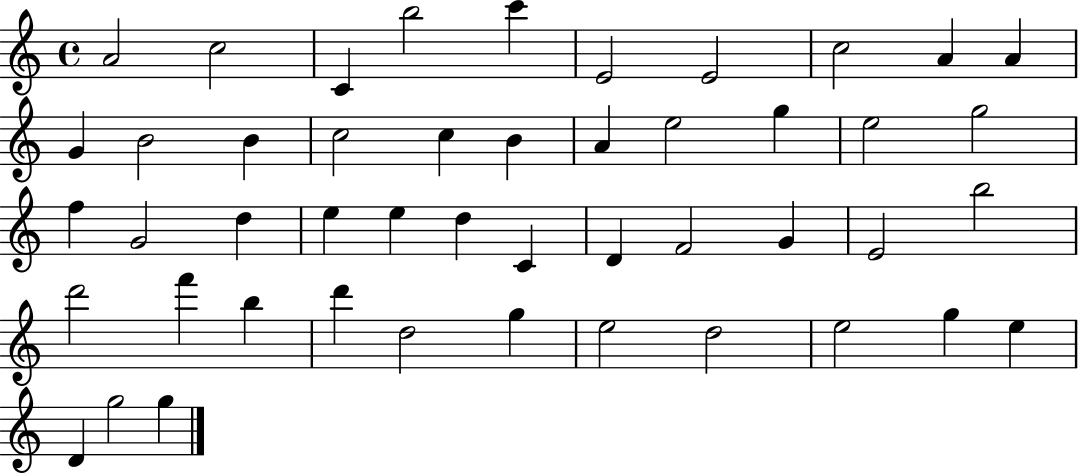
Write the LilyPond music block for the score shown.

{
  \clef treble
  \time 4/4
  \defaultTimeSignature
  \key c \major
  a'2 c''2 | c'4 b''2 c'''4 | e'2 e'2 | c''2 a'4 a'4 | \break g'4 b'2 b'4 | c''2 c''4 b'4 | a'4 e''2 g''4 | e''2 g''2 | \break f''4 g'2 d''4 | e''4 e''4 d''4 c'4 | d'4 f'2 g'4 | e'2 b''2 | \break d'''2 f'''4 b''4 | d'''4 d''2 g''4 | e''2 d''2 | e''2 g''4 e''4 | \break d'4 g''2 g''4 | \bar "|."
}